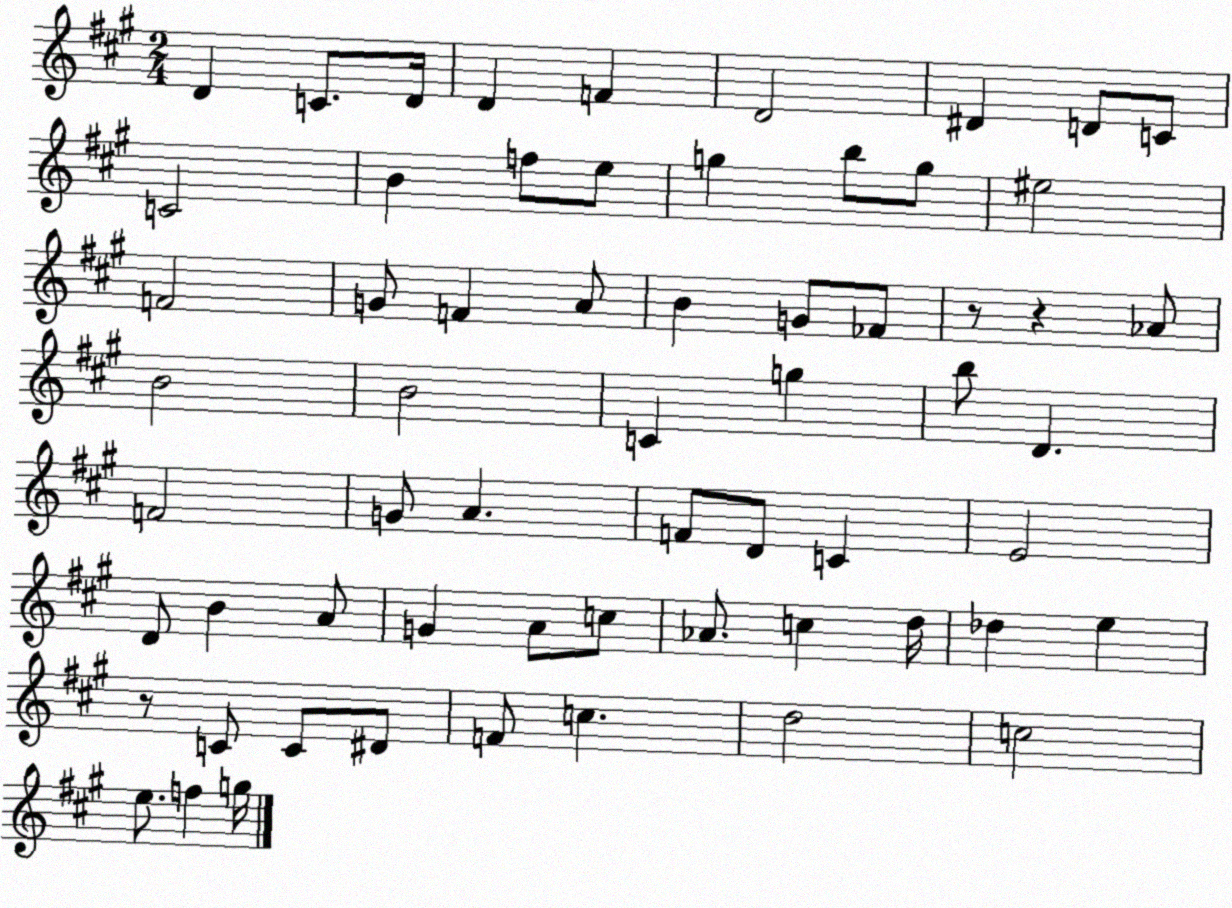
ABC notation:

X:1
T:
M:2/4
L:1/8
K:A
D2 =C3/2 D/2 | D2 =F2 | D4 | ^D2 =D =C |
=C4 | B2 =f e | =g2 b =g | ^e4 |
=F4 | =G =F2 A | B2 =G _F | z z2 _A |
B4 | B4 | =C2 =g2 | b D3 |
=F4 | =G A3 | =F D =C2 | E4 |
D B2 A | =G2 A =c | _A3/2 =c2 d/2 | _d2 e2 |
z =C =C ^D | =F =c3 | d4 | =c4 |
e3/2 =f2 =g/2 |]